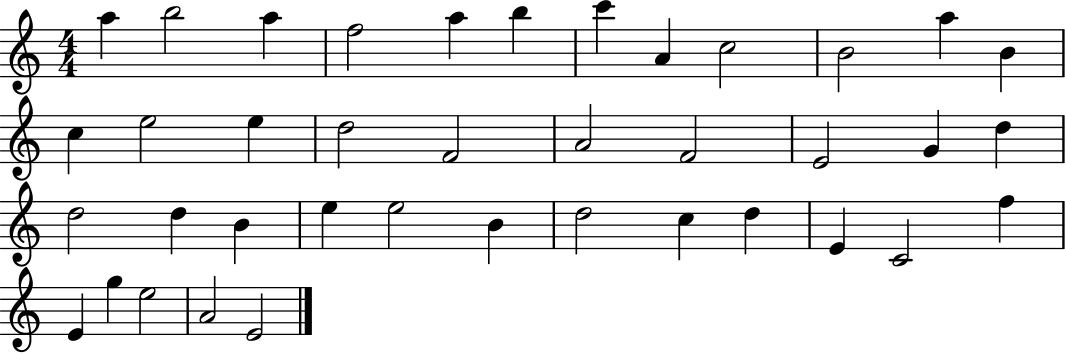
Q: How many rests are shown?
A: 0